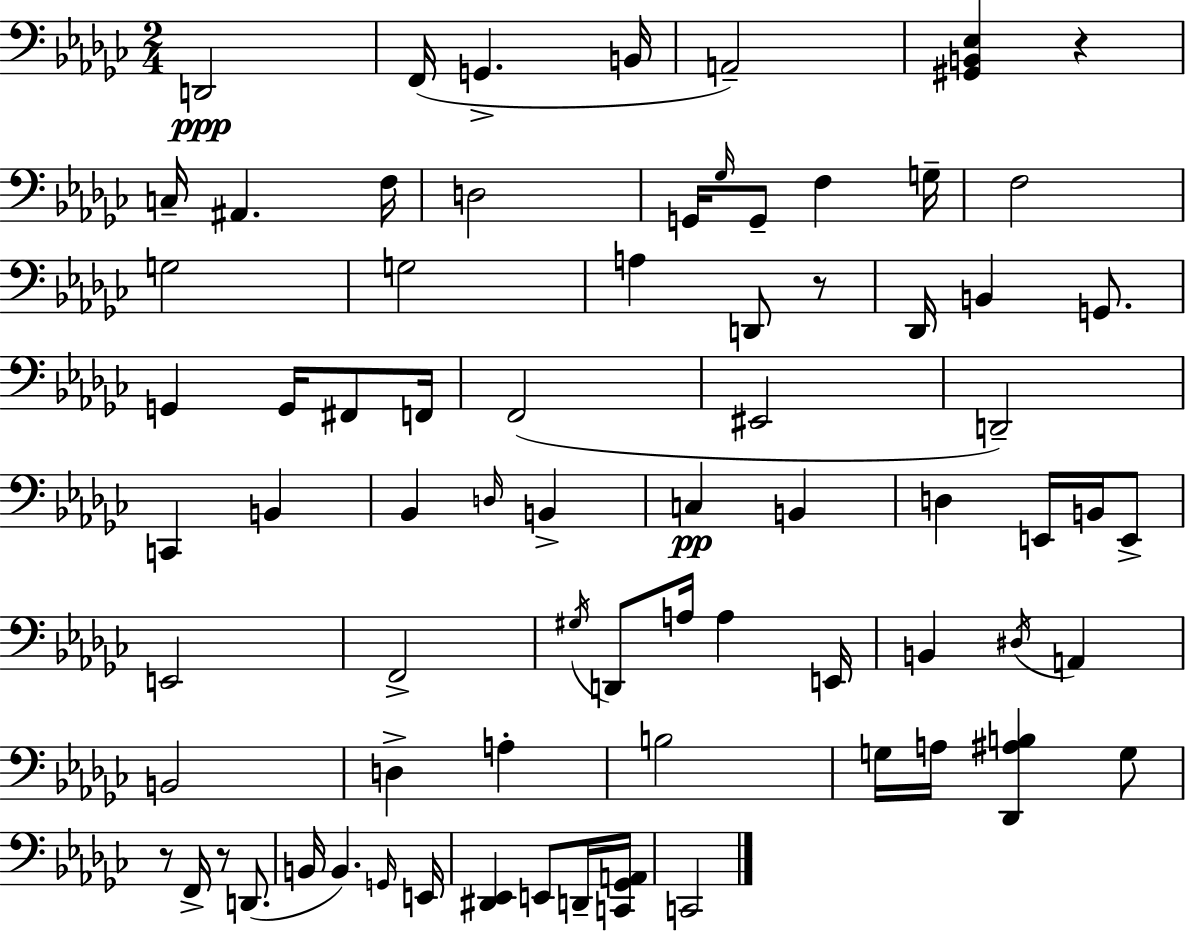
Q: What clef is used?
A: bass